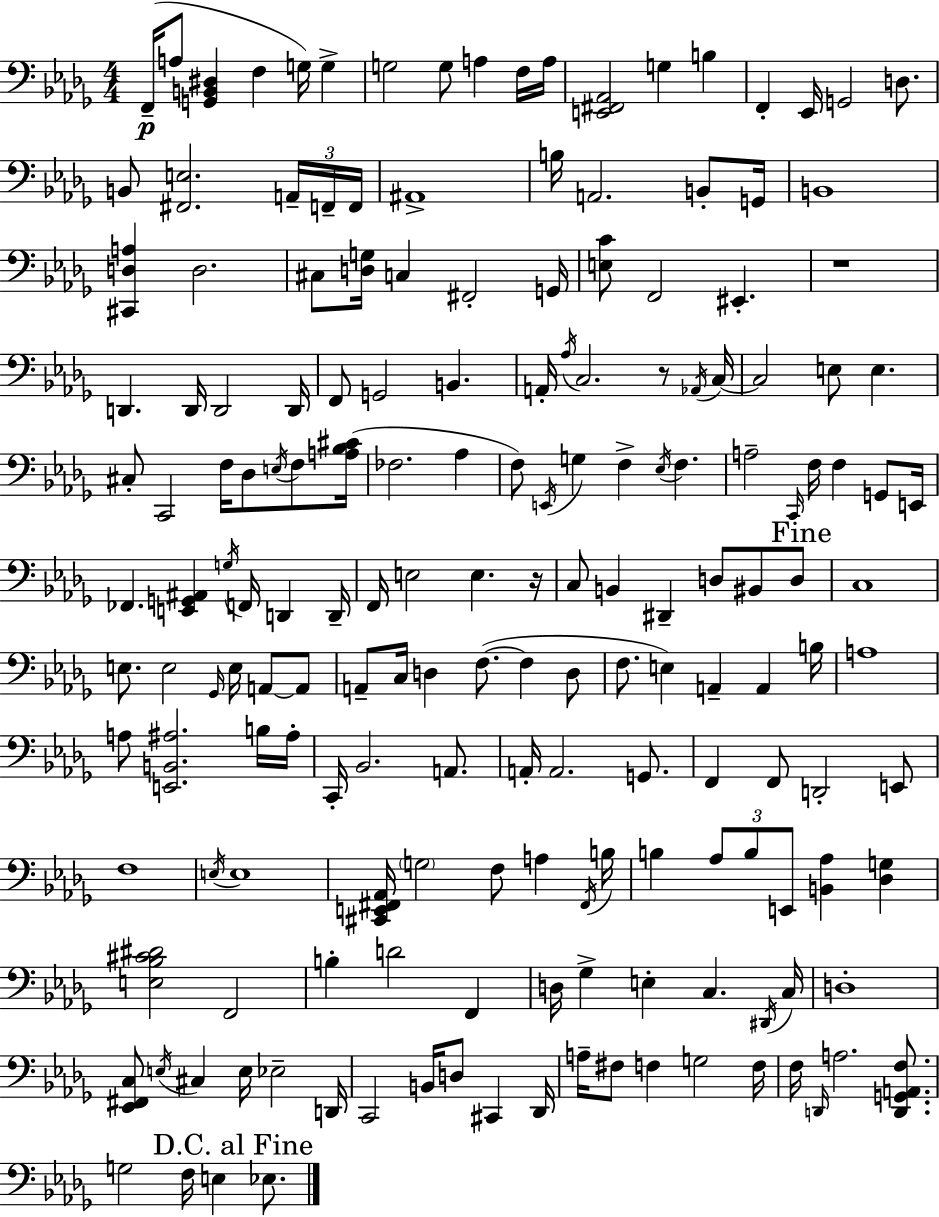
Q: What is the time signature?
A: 4/4